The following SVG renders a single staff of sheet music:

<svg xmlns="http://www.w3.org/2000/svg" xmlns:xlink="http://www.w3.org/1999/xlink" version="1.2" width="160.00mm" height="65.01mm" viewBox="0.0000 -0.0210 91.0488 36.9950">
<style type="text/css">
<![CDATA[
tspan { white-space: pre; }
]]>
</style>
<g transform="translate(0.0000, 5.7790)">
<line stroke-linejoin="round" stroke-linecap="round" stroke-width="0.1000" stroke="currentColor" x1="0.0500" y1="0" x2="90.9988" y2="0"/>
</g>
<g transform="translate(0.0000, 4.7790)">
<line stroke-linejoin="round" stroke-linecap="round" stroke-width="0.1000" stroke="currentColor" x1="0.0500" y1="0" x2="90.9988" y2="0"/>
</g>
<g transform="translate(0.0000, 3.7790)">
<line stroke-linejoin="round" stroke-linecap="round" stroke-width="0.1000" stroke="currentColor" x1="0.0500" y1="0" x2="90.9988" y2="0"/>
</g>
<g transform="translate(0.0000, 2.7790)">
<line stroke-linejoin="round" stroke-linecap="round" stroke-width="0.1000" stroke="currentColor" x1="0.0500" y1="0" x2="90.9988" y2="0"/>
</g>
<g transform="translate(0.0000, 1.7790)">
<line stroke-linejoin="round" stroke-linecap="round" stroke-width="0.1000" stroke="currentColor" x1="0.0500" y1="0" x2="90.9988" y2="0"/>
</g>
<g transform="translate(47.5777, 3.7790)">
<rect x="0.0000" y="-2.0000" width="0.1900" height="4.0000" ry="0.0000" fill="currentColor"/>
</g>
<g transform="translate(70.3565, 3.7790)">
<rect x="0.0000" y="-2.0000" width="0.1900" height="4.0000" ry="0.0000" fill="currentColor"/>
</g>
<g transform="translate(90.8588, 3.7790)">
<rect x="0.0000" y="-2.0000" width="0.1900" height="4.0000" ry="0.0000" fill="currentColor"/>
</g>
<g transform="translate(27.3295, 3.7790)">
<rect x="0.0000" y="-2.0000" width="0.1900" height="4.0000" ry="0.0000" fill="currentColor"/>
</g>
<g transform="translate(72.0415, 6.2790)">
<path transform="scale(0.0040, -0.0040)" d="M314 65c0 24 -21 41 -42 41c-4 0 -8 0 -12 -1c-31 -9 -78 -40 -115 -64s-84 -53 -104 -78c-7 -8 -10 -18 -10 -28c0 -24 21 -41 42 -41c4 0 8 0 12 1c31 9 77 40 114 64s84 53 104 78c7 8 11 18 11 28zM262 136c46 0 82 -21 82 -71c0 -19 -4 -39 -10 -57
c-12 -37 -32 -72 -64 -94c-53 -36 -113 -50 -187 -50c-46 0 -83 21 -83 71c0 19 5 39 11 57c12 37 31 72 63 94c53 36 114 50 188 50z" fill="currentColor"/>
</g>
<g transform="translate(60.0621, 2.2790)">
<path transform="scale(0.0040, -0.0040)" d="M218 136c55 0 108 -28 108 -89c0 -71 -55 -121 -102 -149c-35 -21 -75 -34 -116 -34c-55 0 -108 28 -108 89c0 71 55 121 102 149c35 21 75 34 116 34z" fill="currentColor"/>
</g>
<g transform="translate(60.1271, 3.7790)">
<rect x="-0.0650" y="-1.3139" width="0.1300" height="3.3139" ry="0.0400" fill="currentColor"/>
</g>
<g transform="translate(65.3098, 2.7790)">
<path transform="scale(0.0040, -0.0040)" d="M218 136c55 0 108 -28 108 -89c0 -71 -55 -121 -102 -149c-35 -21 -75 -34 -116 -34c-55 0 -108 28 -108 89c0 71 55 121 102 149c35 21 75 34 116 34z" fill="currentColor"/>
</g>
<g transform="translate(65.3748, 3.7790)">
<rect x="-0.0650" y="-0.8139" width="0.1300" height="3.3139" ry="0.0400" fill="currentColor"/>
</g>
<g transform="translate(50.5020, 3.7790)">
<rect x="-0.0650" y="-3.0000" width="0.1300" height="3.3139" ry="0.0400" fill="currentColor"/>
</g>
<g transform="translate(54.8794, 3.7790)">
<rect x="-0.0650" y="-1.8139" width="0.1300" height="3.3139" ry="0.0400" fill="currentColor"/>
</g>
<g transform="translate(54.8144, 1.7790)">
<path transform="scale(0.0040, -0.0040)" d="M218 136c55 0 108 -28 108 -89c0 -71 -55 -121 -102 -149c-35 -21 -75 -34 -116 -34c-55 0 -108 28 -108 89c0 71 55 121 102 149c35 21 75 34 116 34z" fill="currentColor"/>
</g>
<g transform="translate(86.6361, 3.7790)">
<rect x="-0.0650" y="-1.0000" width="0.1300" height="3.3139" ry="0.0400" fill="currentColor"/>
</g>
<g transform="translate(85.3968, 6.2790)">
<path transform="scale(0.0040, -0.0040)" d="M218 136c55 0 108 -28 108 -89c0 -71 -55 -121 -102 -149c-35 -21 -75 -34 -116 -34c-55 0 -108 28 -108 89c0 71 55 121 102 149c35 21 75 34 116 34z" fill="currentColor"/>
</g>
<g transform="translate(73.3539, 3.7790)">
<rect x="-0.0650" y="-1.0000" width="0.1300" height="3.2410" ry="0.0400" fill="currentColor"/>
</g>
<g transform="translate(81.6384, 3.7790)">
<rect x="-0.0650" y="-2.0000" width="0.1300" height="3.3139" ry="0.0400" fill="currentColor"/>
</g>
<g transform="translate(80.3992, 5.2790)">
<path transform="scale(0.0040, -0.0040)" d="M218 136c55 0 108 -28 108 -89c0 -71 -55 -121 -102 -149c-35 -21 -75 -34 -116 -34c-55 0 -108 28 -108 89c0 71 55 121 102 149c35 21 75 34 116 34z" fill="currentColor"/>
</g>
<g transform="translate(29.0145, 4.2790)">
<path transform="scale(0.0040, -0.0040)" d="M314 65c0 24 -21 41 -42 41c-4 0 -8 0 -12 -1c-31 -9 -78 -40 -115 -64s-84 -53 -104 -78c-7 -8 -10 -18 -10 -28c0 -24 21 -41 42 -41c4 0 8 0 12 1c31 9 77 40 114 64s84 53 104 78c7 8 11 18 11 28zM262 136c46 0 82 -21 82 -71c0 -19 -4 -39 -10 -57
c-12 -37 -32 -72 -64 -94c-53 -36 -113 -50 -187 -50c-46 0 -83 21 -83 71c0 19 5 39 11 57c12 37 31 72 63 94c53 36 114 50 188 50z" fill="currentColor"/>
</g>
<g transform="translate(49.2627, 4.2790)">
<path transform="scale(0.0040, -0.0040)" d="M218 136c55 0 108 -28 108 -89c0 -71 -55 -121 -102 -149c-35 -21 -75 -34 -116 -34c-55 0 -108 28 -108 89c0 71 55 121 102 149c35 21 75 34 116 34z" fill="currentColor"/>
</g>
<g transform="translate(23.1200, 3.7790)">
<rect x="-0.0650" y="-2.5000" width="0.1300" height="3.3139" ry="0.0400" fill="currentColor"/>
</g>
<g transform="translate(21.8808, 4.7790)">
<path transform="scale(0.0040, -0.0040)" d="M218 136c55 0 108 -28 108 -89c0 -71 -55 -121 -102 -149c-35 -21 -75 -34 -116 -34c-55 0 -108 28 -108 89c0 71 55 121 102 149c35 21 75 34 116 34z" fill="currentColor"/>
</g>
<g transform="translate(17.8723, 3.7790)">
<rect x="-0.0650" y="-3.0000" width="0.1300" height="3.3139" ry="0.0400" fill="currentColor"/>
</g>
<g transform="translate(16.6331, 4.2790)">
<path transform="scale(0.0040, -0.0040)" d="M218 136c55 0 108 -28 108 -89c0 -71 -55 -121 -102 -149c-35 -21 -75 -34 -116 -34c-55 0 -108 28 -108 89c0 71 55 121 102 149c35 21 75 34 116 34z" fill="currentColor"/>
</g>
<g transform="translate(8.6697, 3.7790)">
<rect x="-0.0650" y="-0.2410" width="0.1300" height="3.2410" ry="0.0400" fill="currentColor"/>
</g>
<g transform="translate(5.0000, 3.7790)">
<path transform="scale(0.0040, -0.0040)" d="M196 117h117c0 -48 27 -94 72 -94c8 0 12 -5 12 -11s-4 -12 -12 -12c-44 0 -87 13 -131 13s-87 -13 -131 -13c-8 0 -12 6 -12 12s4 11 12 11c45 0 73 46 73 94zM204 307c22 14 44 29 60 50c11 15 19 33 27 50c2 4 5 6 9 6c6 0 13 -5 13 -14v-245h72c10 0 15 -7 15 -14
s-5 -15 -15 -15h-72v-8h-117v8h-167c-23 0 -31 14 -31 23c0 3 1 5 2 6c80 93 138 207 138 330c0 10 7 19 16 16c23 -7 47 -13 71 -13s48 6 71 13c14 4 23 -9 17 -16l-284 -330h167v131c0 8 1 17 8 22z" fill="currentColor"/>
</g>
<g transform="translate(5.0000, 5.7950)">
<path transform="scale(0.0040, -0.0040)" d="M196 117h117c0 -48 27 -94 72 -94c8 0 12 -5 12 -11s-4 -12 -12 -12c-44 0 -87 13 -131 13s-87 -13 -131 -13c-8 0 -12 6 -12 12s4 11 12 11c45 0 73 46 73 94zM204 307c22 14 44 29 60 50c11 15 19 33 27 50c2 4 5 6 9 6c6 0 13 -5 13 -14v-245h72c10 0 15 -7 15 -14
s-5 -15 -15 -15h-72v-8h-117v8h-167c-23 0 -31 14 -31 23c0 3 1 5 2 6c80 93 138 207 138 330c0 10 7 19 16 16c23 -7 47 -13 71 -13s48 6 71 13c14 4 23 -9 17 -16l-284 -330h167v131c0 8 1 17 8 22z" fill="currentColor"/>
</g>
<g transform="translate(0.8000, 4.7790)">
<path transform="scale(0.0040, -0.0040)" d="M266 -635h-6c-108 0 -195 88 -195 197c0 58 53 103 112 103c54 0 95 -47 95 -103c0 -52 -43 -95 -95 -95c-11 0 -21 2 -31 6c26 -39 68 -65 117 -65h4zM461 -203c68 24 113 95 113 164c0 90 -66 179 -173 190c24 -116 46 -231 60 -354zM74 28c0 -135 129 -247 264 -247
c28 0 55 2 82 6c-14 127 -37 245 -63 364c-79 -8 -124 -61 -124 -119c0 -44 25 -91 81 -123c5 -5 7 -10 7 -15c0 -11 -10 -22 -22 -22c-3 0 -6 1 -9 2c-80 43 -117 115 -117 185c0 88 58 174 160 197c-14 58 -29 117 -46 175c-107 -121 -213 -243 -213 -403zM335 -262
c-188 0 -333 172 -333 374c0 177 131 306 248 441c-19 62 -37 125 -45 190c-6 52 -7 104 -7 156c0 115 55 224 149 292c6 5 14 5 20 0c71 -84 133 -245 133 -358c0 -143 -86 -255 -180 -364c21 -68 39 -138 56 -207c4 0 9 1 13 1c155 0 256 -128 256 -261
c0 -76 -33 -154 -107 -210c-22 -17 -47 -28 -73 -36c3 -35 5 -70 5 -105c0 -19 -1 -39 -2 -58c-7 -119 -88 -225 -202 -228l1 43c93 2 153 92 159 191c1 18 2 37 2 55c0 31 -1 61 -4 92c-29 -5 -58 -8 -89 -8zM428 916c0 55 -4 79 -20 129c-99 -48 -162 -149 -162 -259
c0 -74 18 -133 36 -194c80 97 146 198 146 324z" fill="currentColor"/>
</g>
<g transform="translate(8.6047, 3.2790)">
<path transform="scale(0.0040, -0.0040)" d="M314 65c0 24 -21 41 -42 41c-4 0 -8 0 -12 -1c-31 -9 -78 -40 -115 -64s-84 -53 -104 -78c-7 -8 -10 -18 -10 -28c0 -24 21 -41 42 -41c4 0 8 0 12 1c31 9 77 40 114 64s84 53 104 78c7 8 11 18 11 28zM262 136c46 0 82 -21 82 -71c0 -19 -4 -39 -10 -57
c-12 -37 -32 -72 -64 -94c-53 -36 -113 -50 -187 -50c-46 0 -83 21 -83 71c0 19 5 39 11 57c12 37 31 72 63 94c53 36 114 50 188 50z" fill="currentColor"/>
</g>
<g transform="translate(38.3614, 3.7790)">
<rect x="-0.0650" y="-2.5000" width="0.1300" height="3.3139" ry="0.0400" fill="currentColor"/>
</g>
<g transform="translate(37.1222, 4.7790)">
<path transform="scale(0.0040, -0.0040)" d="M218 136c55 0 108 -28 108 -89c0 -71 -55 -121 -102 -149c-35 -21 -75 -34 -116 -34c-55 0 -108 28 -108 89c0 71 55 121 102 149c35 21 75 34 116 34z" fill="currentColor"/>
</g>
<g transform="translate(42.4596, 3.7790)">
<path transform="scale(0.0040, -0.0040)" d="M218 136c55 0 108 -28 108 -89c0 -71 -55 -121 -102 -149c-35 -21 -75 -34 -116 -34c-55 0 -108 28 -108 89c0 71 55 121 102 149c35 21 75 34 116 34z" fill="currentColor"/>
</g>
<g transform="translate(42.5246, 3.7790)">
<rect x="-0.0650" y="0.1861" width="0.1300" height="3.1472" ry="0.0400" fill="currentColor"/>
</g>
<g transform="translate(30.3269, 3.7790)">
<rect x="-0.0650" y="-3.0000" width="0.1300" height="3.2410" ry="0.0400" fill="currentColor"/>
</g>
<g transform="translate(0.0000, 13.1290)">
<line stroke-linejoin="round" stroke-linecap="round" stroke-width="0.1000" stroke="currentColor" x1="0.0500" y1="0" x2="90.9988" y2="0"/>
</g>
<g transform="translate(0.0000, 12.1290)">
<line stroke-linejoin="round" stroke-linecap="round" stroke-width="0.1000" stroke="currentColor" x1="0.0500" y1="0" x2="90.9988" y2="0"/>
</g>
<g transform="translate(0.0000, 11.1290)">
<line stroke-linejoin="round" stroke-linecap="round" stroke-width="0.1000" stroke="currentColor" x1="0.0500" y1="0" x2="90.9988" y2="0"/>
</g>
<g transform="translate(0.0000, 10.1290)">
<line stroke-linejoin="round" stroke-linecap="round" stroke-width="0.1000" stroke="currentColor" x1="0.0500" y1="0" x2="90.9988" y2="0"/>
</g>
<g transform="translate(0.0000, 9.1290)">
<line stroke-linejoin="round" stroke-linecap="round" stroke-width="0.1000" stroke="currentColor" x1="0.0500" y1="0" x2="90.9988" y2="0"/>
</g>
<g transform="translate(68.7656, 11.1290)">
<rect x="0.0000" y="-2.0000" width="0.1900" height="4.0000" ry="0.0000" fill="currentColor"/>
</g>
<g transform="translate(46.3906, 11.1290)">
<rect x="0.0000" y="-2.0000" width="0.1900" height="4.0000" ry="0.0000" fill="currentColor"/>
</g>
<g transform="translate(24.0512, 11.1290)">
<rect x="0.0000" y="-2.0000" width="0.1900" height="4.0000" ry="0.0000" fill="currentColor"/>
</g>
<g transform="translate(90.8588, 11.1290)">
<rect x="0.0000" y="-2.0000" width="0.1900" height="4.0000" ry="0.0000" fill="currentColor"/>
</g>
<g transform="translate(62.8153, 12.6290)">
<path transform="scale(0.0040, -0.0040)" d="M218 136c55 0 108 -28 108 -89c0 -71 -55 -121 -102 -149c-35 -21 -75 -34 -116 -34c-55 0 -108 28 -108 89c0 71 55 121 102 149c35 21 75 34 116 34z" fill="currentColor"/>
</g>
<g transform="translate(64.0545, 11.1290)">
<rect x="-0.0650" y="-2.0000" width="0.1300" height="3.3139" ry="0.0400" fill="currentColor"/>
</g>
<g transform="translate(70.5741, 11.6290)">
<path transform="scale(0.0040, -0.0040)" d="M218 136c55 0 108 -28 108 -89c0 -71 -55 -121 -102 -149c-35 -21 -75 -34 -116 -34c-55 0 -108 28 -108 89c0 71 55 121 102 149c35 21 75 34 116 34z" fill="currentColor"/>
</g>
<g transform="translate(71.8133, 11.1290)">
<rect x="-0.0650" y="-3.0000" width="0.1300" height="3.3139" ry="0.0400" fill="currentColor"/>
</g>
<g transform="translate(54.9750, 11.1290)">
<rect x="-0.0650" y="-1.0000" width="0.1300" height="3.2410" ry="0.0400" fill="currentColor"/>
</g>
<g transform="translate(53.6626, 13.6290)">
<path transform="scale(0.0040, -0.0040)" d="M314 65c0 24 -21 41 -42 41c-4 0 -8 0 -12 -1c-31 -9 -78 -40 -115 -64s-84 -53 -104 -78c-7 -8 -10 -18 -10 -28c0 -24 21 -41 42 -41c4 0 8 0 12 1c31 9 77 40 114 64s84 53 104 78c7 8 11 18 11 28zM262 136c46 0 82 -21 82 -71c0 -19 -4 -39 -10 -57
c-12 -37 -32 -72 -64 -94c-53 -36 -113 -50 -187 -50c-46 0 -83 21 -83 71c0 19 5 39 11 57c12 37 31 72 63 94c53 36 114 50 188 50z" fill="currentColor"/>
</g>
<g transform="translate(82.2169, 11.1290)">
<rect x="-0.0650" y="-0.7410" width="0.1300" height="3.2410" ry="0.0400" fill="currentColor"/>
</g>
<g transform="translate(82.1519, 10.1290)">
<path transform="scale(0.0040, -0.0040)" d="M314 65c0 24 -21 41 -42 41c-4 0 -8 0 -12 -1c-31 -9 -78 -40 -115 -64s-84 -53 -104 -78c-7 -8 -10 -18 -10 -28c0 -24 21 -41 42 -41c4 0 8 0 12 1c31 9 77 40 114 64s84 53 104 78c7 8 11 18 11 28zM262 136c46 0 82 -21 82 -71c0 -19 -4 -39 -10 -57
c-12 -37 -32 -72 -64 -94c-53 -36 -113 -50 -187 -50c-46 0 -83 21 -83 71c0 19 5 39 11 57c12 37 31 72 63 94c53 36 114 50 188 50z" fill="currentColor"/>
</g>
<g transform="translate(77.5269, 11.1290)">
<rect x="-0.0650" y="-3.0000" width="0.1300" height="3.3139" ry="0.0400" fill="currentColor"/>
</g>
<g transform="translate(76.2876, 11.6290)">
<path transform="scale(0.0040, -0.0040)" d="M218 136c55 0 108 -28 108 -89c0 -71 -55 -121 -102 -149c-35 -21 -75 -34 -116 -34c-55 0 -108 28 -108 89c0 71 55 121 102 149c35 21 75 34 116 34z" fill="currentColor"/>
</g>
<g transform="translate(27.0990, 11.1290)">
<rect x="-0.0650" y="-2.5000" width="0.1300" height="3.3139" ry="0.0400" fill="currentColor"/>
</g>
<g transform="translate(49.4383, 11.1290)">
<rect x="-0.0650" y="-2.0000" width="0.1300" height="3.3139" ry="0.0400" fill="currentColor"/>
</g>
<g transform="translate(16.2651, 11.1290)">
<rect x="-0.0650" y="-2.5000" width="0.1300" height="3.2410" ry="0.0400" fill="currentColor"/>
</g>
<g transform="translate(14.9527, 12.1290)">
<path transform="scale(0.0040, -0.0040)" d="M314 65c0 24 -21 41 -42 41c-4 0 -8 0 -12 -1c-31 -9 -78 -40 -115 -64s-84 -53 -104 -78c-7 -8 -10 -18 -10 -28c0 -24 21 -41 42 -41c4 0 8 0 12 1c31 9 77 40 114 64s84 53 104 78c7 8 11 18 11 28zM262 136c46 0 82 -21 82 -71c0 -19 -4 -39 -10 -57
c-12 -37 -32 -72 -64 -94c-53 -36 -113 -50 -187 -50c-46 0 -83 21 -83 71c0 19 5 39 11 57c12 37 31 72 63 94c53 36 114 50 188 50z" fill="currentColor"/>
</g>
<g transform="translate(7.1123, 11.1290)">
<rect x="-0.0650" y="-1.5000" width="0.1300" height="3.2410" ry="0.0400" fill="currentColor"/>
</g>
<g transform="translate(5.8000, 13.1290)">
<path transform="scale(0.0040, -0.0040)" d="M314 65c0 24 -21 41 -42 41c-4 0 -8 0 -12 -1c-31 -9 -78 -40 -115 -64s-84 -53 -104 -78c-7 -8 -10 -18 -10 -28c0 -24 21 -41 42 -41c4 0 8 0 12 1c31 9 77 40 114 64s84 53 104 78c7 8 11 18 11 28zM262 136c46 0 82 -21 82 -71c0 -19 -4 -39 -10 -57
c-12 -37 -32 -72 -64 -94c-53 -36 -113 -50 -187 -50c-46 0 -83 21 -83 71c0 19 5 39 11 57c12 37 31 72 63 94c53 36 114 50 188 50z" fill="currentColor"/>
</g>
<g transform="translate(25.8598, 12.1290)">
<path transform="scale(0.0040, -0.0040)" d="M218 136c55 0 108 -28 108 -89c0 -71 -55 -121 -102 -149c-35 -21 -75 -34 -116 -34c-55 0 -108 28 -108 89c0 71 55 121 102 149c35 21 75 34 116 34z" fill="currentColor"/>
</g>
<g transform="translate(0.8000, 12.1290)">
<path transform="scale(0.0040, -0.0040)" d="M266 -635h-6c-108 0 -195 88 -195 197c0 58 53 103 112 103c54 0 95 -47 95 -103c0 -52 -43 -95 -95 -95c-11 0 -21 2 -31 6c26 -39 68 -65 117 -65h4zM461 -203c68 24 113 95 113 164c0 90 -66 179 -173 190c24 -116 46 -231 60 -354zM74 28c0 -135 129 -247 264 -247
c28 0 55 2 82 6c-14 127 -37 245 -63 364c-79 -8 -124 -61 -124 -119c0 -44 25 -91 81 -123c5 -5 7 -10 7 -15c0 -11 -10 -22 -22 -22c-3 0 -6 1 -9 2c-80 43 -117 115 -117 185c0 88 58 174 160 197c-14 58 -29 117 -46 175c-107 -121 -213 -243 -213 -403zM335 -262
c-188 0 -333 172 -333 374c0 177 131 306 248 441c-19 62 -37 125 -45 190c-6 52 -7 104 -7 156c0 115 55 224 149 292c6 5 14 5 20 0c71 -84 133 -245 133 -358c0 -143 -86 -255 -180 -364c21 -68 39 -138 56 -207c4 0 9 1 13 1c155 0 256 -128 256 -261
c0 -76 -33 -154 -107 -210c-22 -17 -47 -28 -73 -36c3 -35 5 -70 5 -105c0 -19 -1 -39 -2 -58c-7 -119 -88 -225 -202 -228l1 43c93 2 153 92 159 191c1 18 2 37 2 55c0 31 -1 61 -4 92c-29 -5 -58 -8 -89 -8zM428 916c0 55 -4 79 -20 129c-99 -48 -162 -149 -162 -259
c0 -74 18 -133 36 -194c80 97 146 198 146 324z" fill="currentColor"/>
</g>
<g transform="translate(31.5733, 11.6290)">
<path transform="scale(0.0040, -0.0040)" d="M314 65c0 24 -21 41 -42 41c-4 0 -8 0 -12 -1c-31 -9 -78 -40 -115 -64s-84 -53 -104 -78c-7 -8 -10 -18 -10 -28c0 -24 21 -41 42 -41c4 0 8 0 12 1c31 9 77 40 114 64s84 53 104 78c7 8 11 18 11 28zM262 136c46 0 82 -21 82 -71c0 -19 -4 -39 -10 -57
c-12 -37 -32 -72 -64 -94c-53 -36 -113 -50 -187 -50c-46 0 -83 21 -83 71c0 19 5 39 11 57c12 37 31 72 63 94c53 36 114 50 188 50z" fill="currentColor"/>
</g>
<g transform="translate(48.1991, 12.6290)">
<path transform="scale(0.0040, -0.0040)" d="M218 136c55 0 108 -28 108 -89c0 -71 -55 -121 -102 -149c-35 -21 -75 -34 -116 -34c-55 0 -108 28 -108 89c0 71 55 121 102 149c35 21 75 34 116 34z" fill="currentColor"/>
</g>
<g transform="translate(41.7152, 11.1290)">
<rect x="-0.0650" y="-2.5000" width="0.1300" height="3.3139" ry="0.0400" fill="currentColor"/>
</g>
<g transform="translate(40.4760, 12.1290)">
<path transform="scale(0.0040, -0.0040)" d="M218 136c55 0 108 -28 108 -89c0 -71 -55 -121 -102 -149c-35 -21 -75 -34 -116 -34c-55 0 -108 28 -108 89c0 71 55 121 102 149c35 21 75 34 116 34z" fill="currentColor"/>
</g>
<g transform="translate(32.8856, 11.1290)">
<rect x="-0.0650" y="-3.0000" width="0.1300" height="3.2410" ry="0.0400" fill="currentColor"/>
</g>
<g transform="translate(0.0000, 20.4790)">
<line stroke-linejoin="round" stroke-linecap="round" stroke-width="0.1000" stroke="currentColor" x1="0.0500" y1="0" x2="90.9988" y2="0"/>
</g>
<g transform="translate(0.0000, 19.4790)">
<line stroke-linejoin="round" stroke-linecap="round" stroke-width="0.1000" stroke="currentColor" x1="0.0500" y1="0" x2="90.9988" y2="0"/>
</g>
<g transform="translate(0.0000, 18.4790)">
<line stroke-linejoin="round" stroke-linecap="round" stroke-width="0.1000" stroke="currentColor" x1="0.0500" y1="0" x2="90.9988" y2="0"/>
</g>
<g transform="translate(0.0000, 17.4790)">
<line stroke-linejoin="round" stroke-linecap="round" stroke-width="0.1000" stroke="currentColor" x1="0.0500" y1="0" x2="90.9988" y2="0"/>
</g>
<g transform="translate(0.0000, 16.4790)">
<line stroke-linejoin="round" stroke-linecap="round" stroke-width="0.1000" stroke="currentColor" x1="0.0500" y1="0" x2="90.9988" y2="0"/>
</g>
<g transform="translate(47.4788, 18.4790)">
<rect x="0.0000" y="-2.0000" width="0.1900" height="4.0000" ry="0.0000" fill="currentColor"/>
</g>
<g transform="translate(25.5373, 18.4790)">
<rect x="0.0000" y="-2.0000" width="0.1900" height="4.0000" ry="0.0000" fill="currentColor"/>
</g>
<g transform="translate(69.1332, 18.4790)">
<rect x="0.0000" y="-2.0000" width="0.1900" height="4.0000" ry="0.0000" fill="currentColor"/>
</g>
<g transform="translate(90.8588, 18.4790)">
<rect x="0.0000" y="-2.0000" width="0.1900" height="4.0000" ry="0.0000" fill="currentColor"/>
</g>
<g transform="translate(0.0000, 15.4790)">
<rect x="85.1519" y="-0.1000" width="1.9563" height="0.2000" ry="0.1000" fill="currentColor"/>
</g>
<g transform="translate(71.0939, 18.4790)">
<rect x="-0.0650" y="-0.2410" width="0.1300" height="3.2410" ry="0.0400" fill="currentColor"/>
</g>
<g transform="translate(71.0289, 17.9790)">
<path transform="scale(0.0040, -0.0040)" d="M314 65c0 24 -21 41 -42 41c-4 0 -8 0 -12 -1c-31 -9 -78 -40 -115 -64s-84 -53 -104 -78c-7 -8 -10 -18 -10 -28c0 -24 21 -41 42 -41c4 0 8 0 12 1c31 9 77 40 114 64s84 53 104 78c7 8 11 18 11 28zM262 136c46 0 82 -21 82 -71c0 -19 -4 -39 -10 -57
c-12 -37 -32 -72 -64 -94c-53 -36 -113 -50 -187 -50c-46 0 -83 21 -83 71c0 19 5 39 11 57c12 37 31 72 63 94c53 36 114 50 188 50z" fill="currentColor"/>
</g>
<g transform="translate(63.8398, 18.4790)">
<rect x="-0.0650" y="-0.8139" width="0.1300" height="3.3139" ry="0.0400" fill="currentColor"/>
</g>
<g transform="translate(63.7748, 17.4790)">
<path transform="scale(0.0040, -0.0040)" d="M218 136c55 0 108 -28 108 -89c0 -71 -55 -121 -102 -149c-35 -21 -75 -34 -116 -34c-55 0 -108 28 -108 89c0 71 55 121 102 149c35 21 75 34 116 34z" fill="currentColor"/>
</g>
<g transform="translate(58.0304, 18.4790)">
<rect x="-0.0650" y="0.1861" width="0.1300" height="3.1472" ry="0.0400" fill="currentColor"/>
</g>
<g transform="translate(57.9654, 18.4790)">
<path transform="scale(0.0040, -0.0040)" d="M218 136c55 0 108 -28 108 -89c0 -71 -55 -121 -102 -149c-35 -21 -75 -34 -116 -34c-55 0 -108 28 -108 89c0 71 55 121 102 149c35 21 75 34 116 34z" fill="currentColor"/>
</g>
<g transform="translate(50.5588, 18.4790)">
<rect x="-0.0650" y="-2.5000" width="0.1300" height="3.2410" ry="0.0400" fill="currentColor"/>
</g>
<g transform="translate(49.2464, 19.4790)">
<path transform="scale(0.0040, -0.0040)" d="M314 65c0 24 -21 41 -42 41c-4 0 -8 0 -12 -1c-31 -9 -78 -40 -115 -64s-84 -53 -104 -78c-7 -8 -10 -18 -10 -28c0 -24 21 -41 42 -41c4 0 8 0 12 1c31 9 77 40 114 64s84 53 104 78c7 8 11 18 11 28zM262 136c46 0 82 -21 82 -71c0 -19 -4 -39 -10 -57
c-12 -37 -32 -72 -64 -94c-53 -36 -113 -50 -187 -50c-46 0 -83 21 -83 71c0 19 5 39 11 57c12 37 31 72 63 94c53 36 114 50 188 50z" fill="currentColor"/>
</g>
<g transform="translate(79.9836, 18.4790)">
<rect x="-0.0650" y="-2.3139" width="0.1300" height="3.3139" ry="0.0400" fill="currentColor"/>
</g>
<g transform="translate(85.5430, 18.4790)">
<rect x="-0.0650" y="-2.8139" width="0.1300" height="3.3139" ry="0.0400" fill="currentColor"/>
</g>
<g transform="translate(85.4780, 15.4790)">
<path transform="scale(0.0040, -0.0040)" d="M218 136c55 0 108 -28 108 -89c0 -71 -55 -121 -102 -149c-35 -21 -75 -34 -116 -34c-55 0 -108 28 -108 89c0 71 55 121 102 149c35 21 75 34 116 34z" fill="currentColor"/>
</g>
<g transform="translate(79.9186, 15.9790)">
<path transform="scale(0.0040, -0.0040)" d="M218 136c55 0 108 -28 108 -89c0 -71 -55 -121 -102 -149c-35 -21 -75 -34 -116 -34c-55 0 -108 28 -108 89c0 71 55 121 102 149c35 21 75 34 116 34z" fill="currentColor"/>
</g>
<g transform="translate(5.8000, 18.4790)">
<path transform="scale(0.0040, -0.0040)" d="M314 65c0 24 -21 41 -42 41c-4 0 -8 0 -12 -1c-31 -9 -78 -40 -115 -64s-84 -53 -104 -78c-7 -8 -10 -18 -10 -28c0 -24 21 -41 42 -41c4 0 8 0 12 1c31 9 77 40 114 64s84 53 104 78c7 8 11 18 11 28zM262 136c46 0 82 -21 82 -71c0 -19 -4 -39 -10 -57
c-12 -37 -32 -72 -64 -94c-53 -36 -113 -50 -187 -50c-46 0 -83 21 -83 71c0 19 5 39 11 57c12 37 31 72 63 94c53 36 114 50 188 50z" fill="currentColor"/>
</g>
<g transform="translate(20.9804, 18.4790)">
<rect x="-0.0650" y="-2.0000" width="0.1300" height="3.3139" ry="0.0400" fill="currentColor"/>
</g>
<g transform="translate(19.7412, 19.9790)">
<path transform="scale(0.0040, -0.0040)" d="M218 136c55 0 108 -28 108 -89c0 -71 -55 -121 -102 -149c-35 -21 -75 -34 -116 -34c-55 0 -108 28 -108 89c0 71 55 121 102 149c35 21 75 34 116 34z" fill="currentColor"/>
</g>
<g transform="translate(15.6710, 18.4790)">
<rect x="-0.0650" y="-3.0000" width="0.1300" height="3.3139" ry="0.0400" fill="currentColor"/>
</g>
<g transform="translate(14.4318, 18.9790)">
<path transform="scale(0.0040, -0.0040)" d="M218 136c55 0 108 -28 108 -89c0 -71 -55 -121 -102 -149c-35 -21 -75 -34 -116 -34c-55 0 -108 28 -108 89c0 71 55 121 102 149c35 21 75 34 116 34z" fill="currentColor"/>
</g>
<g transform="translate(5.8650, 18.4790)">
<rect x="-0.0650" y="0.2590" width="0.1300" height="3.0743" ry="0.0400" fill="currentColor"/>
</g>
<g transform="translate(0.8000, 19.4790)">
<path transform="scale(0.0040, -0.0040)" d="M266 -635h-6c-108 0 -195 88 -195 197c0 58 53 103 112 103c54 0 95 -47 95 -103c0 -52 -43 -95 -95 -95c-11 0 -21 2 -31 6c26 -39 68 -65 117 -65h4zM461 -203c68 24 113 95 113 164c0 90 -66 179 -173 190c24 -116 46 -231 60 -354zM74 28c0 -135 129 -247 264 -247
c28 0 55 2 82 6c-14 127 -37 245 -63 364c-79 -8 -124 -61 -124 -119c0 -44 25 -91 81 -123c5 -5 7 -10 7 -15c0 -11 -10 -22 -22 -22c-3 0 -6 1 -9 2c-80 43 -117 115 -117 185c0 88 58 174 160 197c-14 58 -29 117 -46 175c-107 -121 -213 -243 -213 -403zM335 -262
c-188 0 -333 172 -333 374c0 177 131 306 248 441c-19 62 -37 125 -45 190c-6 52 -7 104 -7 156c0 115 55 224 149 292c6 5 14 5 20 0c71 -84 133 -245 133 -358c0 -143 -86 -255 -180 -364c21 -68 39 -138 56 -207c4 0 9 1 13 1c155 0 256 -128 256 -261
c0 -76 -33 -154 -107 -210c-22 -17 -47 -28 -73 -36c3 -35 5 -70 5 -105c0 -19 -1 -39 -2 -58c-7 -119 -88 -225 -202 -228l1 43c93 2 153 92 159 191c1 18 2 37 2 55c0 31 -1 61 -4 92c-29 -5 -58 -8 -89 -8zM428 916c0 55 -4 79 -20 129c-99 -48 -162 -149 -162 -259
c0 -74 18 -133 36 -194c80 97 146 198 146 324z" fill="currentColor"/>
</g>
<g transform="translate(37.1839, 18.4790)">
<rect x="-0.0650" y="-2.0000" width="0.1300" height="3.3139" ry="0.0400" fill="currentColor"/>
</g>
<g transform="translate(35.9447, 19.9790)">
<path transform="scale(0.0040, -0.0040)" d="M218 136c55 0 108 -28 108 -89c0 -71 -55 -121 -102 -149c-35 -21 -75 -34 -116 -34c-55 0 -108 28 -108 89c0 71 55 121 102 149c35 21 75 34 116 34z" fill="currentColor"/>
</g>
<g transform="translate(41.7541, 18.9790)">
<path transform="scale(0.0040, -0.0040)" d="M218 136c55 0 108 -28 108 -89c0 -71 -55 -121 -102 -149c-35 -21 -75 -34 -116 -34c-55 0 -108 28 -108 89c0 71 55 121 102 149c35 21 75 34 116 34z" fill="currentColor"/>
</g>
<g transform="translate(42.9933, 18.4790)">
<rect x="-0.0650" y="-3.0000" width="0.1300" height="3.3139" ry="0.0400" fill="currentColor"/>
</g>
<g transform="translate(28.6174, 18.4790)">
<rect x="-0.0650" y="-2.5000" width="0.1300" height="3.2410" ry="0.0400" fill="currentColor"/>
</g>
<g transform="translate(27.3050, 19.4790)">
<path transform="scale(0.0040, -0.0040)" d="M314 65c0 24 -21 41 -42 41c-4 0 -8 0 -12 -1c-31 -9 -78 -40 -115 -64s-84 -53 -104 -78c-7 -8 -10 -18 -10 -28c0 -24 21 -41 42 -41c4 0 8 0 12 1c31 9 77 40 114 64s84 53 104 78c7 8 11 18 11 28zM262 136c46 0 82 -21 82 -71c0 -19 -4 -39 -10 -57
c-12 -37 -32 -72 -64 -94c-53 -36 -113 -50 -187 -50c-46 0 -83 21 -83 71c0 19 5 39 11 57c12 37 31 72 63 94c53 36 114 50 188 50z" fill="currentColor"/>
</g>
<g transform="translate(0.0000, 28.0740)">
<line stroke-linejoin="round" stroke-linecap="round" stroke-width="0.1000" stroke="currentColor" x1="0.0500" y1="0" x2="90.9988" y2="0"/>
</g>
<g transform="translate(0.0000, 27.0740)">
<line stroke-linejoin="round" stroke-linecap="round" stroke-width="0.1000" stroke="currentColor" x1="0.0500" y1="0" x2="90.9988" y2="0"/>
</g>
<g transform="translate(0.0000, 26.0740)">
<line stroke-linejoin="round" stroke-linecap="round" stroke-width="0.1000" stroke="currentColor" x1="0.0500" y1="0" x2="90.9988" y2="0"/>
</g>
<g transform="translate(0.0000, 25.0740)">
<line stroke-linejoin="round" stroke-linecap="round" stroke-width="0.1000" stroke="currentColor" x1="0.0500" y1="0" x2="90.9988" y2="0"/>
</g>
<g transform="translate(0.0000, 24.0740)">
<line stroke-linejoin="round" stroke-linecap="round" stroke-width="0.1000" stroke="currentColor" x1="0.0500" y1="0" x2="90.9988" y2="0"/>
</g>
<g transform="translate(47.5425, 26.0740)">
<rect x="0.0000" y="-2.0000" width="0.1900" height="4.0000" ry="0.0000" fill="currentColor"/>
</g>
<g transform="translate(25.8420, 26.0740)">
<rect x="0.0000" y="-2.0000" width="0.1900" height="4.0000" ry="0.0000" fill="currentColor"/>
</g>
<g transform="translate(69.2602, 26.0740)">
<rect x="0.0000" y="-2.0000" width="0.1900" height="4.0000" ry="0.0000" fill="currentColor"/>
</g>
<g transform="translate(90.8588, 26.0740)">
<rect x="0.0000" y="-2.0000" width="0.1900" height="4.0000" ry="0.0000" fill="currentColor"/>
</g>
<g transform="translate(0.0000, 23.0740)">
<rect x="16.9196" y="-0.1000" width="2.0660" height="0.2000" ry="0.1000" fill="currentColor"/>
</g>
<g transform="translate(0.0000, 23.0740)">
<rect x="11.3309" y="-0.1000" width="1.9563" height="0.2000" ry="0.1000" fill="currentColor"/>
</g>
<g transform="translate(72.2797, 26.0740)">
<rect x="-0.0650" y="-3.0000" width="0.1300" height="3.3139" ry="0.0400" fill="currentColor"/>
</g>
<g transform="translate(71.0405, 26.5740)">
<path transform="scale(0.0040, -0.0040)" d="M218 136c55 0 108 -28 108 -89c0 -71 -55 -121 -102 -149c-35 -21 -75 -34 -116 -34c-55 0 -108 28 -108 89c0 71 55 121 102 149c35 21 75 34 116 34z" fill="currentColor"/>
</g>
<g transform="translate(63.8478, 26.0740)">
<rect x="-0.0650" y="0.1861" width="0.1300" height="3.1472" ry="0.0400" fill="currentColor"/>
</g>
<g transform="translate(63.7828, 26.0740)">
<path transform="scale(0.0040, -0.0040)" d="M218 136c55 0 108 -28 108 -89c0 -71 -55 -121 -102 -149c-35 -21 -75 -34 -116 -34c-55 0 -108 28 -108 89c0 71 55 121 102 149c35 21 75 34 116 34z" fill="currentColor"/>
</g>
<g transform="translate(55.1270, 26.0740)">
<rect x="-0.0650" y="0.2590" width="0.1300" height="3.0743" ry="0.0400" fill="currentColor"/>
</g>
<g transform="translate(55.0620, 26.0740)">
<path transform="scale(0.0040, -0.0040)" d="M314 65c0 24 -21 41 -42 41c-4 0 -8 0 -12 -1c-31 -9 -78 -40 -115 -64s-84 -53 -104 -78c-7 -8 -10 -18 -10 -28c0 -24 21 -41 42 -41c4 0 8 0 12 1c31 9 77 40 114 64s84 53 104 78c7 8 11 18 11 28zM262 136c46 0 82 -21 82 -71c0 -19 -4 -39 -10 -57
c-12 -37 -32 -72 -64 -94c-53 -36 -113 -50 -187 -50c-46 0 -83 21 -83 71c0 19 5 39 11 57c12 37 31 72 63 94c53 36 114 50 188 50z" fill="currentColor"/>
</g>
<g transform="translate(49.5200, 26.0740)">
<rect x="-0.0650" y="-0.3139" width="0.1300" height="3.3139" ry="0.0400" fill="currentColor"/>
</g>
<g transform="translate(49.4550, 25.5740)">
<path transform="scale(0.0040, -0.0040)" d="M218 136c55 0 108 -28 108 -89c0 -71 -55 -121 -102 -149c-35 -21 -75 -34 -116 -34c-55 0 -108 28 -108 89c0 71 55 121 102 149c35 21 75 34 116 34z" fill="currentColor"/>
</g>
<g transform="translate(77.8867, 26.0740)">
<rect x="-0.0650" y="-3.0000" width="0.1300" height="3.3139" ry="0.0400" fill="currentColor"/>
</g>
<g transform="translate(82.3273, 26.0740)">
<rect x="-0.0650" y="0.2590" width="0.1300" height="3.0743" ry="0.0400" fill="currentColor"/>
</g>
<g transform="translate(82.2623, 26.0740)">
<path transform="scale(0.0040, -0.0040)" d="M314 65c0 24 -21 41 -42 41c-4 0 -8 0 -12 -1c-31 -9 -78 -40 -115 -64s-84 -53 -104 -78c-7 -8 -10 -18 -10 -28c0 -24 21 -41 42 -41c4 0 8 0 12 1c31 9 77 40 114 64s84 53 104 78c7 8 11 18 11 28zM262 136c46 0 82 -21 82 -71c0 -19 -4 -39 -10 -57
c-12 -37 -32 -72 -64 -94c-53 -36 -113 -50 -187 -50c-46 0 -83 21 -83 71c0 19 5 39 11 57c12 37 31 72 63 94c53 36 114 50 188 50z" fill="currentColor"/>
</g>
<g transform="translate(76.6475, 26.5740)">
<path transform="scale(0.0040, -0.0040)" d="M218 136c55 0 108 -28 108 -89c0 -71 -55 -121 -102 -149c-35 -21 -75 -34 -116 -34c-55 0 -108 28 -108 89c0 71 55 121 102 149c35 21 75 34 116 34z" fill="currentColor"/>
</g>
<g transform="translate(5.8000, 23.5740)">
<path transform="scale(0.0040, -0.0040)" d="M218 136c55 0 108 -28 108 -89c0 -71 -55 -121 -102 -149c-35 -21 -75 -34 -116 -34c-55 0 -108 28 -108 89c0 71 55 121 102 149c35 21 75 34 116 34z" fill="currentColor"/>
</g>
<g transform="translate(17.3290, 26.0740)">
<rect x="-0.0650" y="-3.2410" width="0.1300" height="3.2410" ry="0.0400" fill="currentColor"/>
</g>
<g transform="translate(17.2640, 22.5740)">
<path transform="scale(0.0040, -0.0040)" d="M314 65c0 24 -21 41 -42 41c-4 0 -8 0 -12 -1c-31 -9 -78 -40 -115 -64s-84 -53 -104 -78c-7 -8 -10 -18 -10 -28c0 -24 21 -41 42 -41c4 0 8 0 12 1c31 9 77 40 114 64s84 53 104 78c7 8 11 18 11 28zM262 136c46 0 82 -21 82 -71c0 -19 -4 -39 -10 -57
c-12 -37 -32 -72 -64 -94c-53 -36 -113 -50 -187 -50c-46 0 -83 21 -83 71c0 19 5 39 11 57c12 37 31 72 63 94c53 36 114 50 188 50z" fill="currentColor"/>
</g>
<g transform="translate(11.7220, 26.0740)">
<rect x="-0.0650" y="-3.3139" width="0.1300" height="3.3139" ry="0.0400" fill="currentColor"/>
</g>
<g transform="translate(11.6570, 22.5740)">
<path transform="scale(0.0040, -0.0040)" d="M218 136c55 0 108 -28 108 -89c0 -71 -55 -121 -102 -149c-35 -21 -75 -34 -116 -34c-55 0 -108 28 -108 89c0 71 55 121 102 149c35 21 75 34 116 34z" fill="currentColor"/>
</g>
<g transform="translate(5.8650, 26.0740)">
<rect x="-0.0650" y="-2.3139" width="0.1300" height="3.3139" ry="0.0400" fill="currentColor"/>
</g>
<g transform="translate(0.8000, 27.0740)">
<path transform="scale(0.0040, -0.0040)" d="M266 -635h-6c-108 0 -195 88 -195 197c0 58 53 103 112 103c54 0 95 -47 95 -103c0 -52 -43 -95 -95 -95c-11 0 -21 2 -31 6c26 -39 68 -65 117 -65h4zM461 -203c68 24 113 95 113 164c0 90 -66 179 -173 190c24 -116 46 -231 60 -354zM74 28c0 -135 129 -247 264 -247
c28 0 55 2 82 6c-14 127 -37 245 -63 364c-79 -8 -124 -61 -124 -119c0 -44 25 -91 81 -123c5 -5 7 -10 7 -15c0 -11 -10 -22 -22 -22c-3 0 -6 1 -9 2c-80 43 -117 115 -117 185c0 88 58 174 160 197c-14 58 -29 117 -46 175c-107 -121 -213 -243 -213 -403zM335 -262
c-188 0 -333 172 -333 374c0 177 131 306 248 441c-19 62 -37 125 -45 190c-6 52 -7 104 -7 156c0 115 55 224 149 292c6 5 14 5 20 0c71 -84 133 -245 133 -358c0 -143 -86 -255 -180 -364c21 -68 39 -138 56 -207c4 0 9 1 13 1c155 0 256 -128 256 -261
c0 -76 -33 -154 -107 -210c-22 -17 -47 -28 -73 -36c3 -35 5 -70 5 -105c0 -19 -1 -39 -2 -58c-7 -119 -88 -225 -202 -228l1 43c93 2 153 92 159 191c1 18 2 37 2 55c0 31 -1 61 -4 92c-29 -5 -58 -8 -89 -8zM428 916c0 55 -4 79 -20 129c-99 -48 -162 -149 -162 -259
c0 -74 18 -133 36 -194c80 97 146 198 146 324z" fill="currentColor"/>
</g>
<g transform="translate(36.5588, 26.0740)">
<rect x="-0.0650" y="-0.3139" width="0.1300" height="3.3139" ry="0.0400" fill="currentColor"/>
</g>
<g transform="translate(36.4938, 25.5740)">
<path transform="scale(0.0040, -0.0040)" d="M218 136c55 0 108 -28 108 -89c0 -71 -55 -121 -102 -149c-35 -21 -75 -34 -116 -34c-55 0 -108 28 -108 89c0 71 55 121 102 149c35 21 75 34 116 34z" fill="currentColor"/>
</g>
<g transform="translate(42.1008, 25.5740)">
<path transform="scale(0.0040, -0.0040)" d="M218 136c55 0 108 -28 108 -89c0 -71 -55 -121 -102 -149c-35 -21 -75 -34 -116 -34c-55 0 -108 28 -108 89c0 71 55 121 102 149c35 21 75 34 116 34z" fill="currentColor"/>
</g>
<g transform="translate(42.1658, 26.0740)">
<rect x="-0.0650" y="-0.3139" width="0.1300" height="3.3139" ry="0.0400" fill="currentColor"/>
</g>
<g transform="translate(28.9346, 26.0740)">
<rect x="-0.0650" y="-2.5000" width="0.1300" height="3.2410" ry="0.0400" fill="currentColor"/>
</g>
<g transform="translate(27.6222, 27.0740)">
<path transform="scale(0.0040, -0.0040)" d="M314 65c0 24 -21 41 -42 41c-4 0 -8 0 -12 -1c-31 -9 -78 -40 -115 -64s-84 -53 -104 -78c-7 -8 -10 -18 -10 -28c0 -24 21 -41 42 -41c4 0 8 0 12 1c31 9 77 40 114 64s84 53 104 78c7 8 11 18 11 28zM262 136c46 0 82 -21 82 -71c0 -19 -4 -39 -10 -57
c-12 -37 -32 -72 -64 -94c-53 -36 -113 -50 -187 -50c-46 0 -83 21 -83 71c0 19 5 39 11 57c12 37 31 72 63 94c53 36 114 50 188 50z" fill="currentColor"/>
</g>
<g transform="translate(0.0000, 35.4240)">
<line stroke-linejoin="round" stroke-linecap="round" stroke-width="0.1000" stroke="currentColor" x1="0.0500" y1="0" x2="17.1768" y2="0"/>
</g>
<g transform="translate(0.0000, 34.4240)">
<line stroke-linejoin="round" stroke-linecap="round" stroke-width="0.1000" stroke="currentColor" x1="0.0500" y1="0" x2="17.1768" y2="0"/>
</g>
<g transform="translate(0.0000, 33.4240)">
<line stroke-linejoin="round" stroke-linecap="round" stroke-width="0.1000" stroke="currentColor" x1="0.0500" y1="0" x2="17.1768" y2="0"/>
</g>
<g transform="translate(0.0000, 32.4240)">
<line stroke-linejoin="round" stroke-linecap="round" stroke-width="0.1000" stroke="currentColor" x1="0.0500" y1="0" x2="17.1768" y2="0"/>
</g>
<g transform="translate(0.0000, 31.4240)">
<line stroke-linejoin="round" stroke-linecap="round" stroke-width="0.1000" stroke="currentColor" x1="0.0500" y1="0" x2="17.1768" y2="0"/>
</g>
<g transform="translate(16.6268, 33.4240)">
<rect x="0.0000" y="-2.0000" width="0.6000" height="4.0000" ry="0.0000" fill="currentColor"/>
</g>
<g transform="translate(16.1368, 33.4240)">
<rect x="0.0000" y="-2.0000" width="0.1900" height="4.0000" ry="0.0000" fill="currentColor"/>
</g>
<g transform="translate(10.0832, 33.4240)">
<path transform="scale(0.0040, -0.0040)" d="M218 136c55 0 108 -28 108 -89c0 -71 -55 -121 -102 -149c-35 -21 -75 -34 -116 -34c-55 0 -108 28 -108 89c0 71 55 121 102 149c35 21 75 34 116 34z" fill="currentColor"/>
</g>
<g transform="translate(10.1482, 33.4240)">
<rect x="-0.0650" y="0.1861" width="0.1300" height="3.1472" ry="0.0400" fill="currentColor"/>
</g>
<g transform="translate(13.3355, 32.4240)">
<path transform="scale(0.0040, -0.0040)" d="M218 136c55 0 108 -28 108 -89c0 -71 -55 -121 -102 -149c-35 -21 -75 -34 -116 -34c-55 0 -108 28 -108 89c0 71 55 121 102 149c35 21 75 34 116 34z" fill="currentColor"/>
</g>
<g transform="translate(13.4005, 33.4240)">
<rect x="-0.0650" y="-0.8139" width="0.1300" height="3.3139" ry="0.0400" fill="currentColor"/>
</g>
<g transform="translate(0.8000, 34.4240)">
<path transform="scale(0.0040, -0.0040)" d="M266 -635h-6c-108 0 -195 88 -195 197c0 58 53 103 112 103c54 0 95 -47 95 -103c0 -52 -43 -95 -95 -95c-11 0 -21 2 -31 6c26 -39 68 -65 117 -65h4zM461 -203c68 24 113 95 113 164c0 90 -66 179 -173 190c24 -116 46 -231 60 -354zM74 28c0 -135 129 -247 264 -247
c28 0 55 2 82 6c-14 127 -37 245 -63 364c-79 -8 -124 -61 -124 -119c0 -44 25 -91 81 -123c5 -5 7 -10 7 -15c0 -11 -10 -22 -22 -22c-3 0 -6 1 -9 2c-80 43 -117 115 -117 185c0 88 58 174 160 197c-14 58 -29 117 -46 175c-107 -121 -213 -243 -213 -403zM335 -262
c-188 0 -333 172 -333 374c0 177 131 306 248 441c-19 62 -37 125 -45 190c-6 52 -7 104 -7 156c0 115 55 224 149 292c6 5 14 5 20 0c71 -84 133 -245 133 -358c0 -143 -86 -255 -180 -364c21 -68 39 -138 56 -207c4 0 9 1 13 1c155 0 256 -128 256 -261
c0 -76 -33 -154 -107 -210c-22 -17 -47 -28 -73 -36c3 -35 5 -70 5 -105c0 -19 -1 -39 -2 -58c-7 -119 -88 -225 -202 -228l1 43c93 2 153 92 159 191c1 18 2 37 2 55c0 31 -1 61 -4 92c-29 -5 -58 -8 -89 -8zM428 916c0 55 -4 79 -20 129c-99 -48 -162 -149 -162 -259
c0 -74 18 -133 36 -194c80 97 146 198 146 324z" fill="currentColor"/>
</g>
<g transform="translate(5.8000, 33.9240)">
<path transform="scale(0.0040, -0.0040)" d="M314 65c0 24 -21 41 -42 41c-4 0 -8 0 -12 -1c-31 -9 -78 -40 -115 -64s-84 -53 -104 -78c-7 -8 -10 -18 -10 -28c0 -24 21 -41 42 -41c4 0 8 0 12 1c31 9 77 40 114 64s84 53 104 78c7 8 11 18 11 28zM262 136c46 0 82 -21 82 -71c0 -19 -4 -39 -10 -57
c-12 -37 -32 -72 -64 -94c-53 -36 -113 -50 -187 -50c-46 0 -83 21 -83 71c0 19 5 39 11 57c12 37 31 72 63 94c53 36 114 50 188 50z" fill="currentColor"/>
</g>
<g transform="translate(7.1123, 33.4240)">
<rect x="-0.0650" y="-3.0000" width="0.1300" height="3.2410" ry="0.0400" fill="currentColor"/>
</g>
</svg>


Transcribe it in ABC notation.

X:1
T:
M:4/4
L:1/8
K:C
c4 A2 G2 | A4 G2 B2 | A2 f2 e2 d2 | D4 F2 D2 |
E4 G4 | G2 A4 G2 | F2 D4 F2 | A2 A2 d4 |
B4 A2 F2 | G4 F2 A2 | G4 B2 d2 | c4 g2 a2 |
g2 b2 b4 | G4 c2 c2 | c2 B4 B2 | A2 A2 B4 |
A4 B2 d2 |]